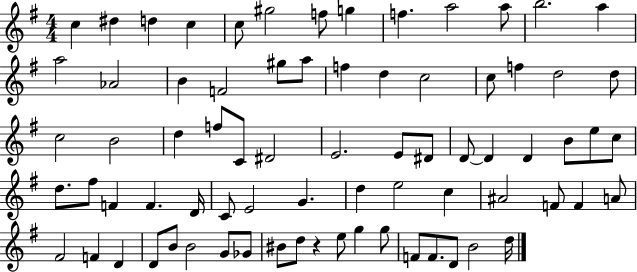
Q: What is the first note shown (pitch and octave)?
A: C5